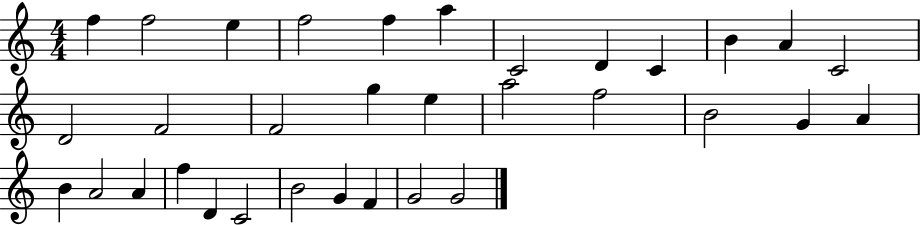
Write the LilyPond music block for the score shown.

{
  \clef treble
  \numericTimeSignature
  \time 4/4
  \key c \major
  f''4 f''2 e''4 | f''2 f''4 a''4 | c'2 d'4 c'4 | b'4 a'4 c'2 | \break d'2 f'2 | f'2 g''4 e''4 | a''2 f''2 | b'2 g'4 a'4 | \break b'4 a'2 a'4 | f''4 d'4 c'2 | b'2 g'4 f'4 | g'2 g'2 | \break \bar "|."
}